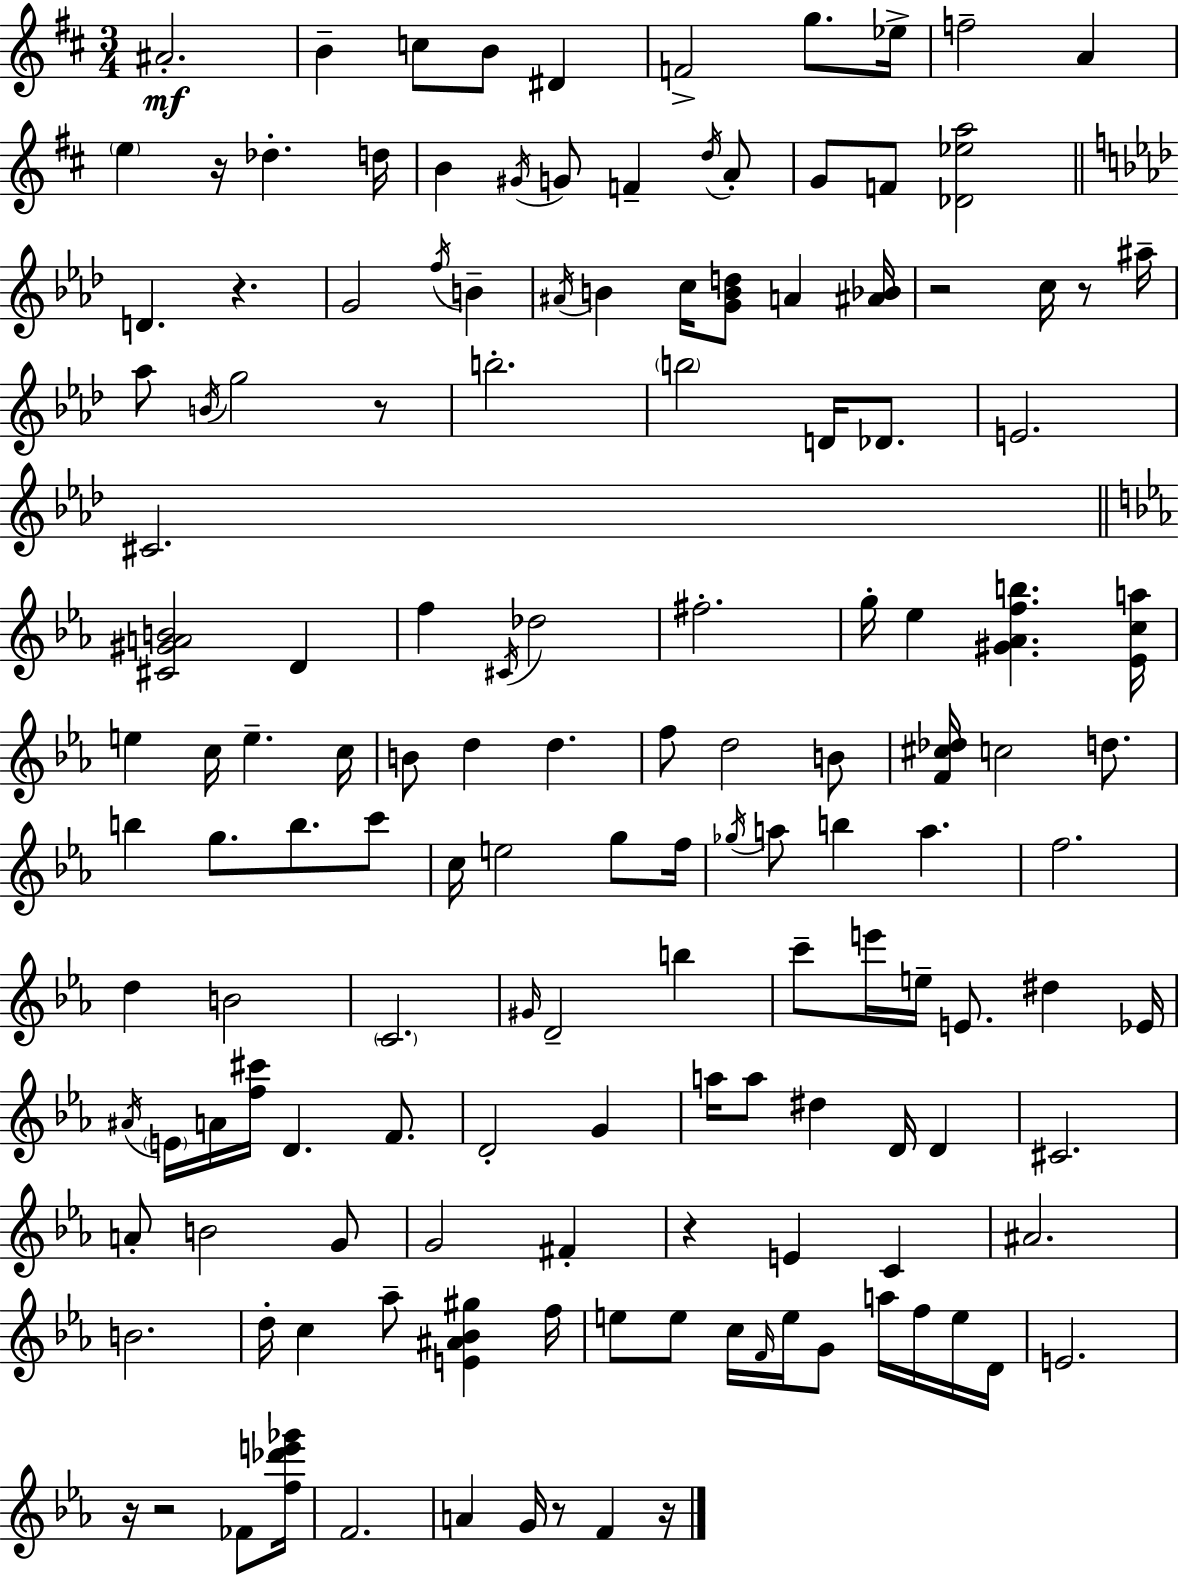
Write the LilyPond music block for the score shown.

{
  \clef treble
  \numericTimeSignature
  \time 3/4
  \key d \major
  ais'2.-.\mf | b'4-- c''8 b'8 dis'4 | f'2-> g''8. ees''16-> | f''2-- a'4 | \break \parenthesize e''4 r16 des''4.-. d''16 | b'4 \acciaccatura { gis'16 } g'8 f'4-- \acciaccatura { d''16 } a'8-. | g'8 f'8 <des' ees'' a''>2 | \bar "||" \break \key aes \major d'4. r4. | g'2 \acciaccatura { f''16 } b'4-- | \acciaccatura { ais'16 } b'4 c''16 <g' b' d''>8 a'4 <ais' bes'>16 | r2 c''16 r8 ais''16-- | \break aes''8 \acciaccatura { b'16 } g''2 r8 | b''2.-. | \parenthesize b''2 d'16 des'8. | e'2. | \break cis'2. | \bar "||" \break \key ees \major <cis' gis' a' b'>2 d'4 | f''4 \acciaccatura { cis'16 } des''2 | fis''2.-. | g''16-. ees''4 <gis' aes' f'' b''>4. <ees' c'' a''>16 | \break e''4 c''16 e''4.-- c''16 | b'8 d''4 d''4. | f''8 d''2 b'8 | <f' cis'' des''>16 c''2 d''8. | \break b''4 g''8. b''8. c'''8 | c''16 e''2 g''8 f''16 | \acciaccatura { ges''16 } a''8 b''4 a''4. | f''2. | \break d''4 b'2 | \parenthesize c'2. | \grace { gis'16 } d'2-- b''4 | c'''8-- e'''16 e''16-- e'8. dis''4 ees'16 | \break \acciaccatura { ais'16 } \parenthesize e'16 a'16 <f'' cis'''>16 d'4. f'8. | d'2-. g'4 | a''16 a''8 dis''4 d'16 d'4 | cis'2. | \break a'8-. b'2 g'8 | g'2 fis'4-. | r4 e'4 c'4 | ais'2. | \break b'2. | d''16-. c''4 aes''8-- <e' ais' bes' gis''>4 f''16 | e''8 e''8 c''16 \grace { f'16 } e''16 g'8 a''16 f''16 e''16 d'16 | e'2. | \break r16 r2 fes'8 <f'' des''' e''' ges'''>16 | f'2. | a'4 g'16 r8 f'4 r16 | \bar "|."
}